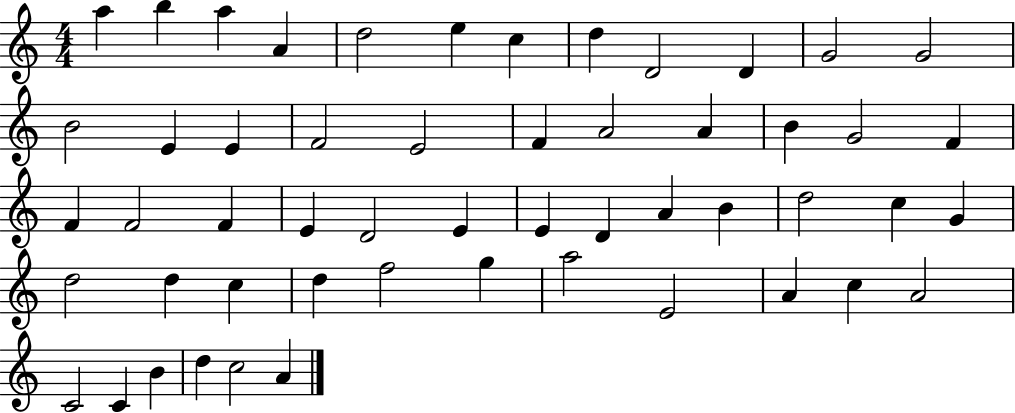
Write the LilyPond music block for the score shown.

{
  \clef treble
  \numericTimeSignature
  \time 4/4
  \key c \major
  a''4 b''4 a''4 a'4 | d''2 e''4 c''4 | d''4 d'2 d'4 | g'2 g'2 | \break b'2 e'4 e'4 | f'2 e'2 | f'4 a'2 a'4 | b'4 g'2 f'4 | \break f'4 f'2 f'4 | e'4 d'2 e'4 | e'4 d'4 a'4 b'4 | d''2 c''4 g'4 | \break d''2 d''4 c''4 | d''4 f''2 g''4 | a''2 e'2 | a'4 c''4 a'2 | \break c'2 c'4 b'4 | d''4 c''2 a'4 | \bar "|."
}